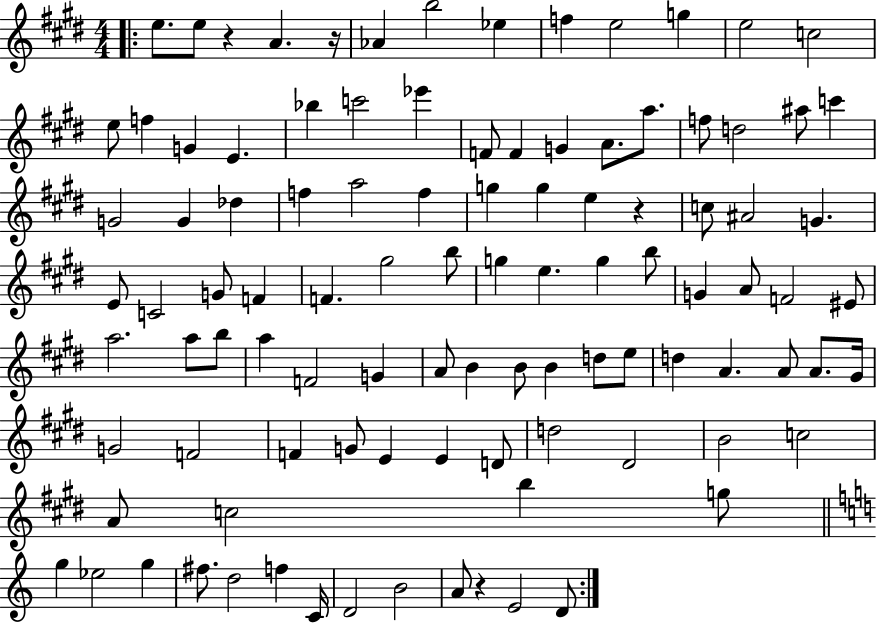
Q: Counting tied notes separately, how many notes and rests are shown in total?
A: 102